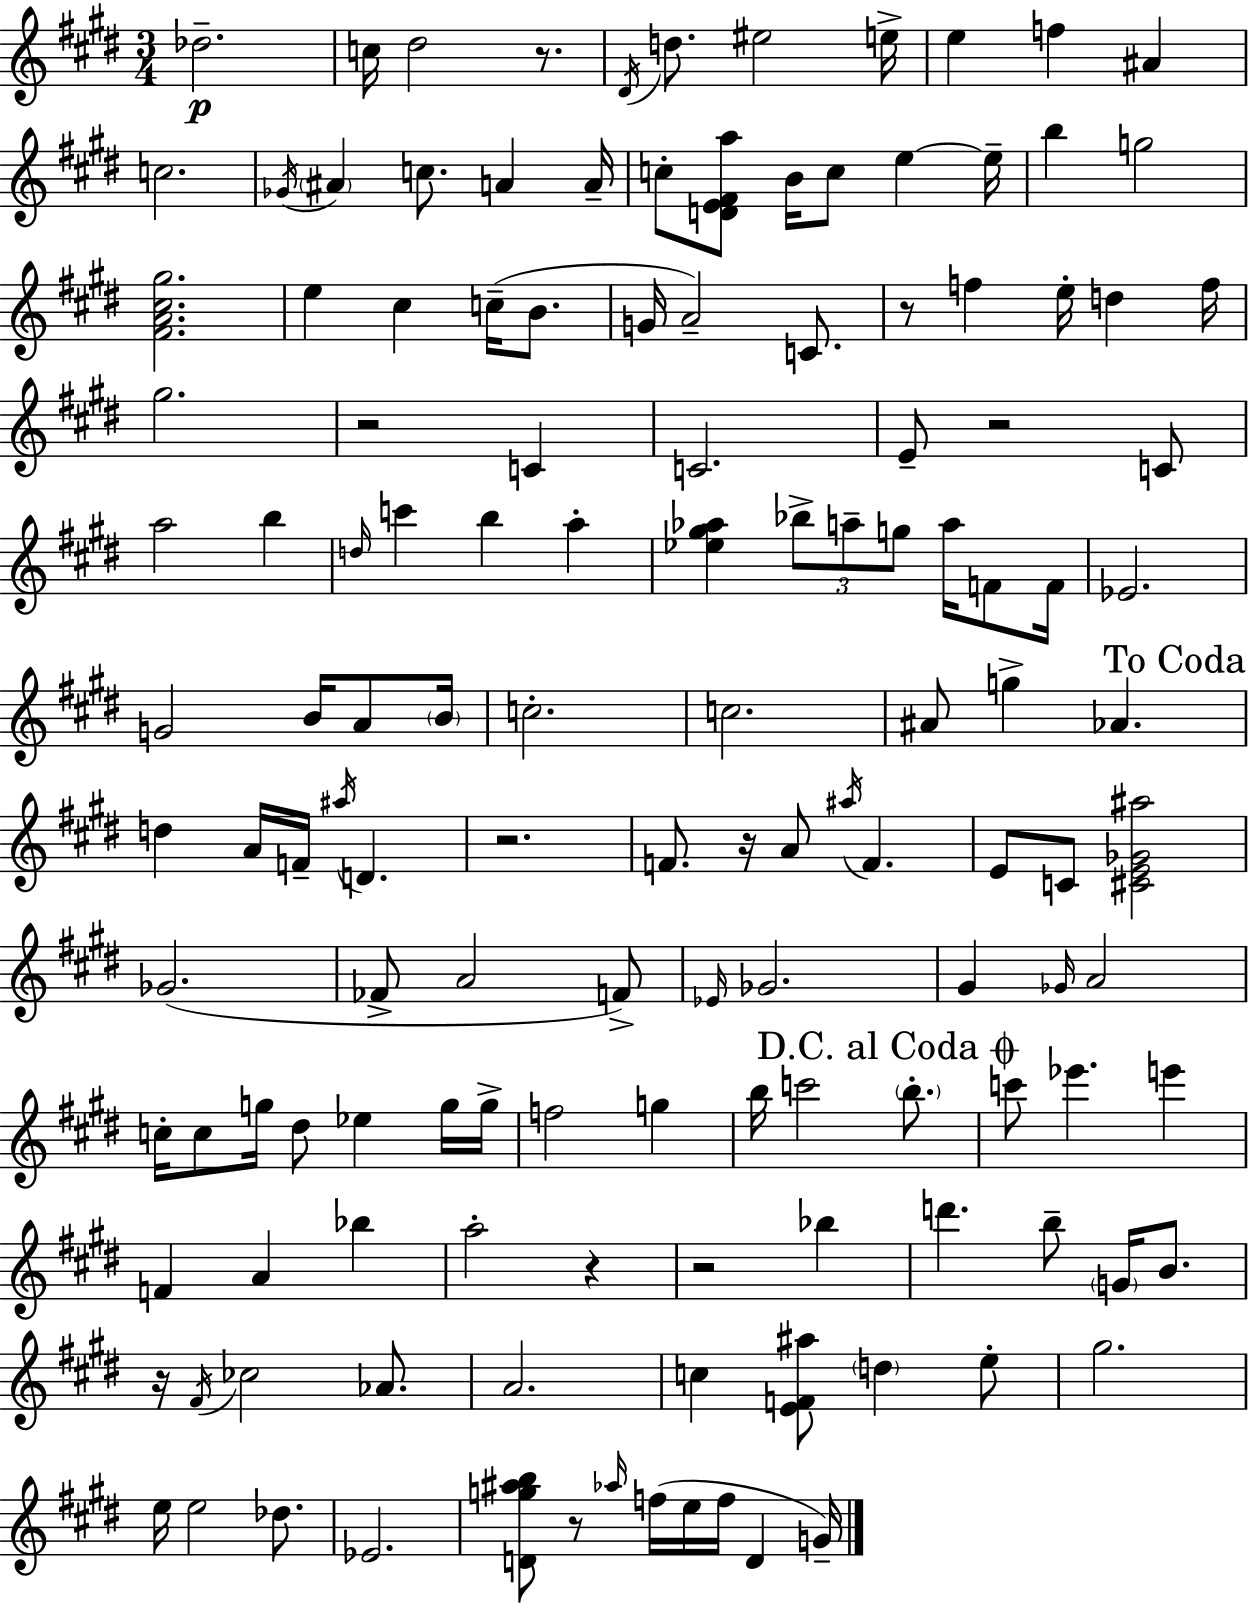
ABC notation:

X:1
T:
M:3/4
L:1/8
K:E
!p!!tenuto!_d6 | =c/2 d4 z3/2 | {/D/2} =d3/2 ^e4 !accent!=e/2 | e2 =f2 ^A2 |
=c6 | {/_G/2} ^A2 =c3/2 =A2 !tenuto!=A/2 | .=c [=DEFa] B/2 =c e2- !tenuto!e/2 | b2 =g4 |
[FAcg]6 | e2 c2 (!tenuto!=c/2 B3/2 | =G/2 !tenuto!A4) =C3/2 | z =f2 .e/2 =d2 =f/2 |
g6 | z4 =C2 | =C6 | !tenuto!E z4 =C |
a4 b2 | {=d/2} =c'2 b2 .a2 | [_eg_a]2 (3!accent!_b !tenuto!=a =g =a/2 =F =F/2 | _E6 |
=G4 B/2 A B/2 | .=c6 | =c6 | ^A !accent!=g2 _A3 "^To Coda"|
=d2 A/2 !tenuto!=F/2 {/^a/2} =D3 | z6 | =F3/2 z/2 A {/^a/2} =F3 | E =C [^CE_G^a]4 |
(_G6 | !accent!_F A4 !accent!=F) | {_E/2} _G6 | G2 {_G/2} A4 |
.=c/2 =c =g/2 d _e2 =g/2 !accent!=g/2 | =f4 =g2 | b/2 =c'4 .b3/2 "^D.C. al Coda"| !coda!=c' _e'3 =e'2 |
=F2 A2 _b2 | .a4 z2 | z4 _b2 | =d'3 !tenuto!b =G/2 B3/2 |
z/2 {/F/2} _c4 _A3/2 | A6 | =c2 [E=F^a] =d2 .e | g6 |
e/2 e4 _d3/2 | _E6 | [=D=g^ab] z {_a/2} (=f/2 e/2 =f/2 =D2 !tenuto!=G/2) |]